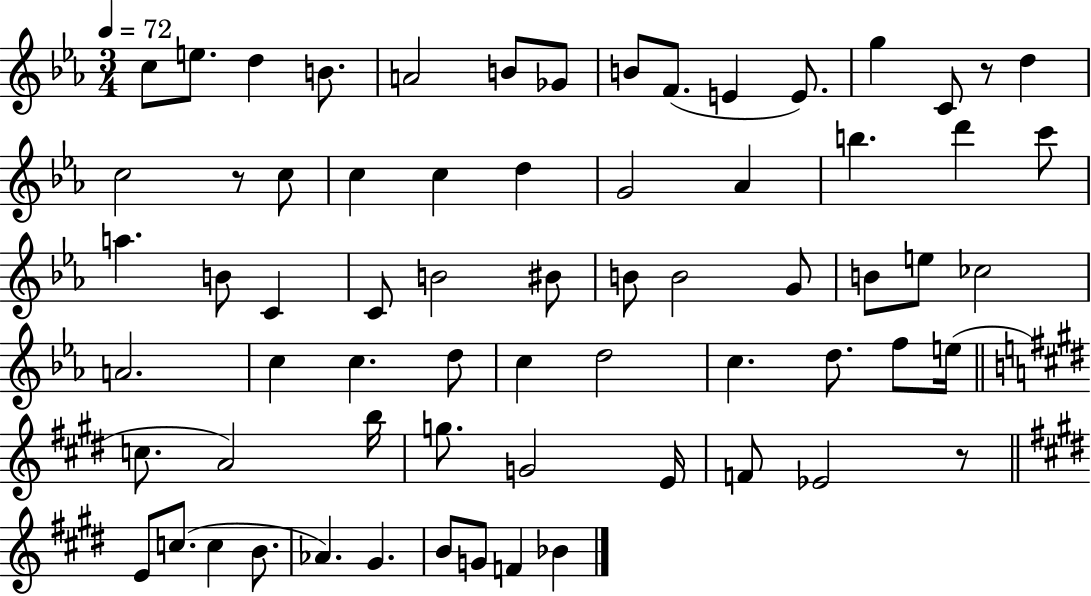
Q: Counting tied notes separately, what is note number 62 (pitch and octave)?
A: G4